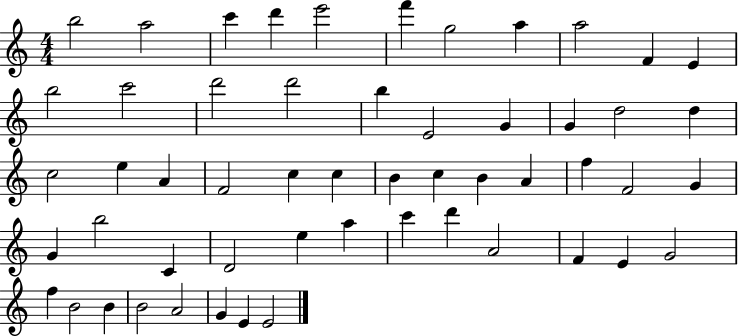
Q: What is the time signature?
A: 4/4